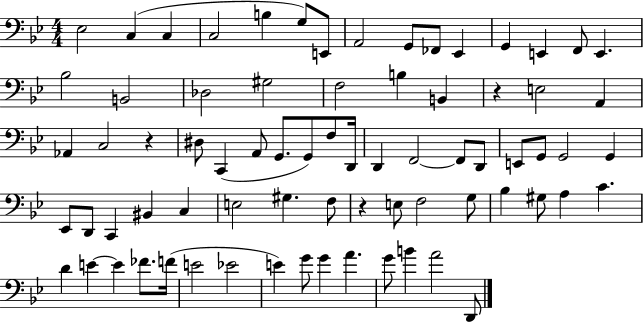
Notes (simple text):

Eb3/h C3/q C3/q C3/h B3/q G3/e E2/e A2/h G2/e Fb2/e Eb2/q G2/q E2/q F2/e E2/q. Bb3/h B2/h Db3/h G#3/h F3/h B3/q B2/q R/q E3/h A2/q Ab2/q C3/h R/q D#3/e C2/q A2/e G2/e. G2/e F3/e D2/s D2/q F2/h F2/e D2/e E2/e G2/e G2/h G2/q Eb2/e D2/e C2/q B#2/q C3/q E3/h G#3/q. F3/e R/q E3/e F3/h G3/e Bb3/q G#3/e A3/q C4/q. D4/q E4/q E4/q Fb4/e. F4/s E4/h Eb4/h E4/q G4/e G4/q A4/q. G4/e B4/q A4/h D2/e